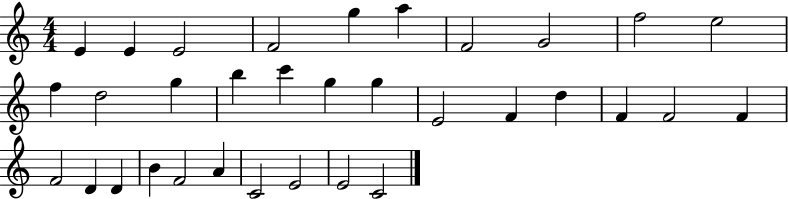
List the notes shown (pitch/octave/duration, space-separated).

E4/q E4/q E4/h F4/h G5/q A5/q F4/h G4/h F5/h E5/h F5/q D5/h G5/q B5/q C6/q G5/q G5/q E4/h F4/q D5/q F4/q F4/h F4/q F4/h D4/q D4/q B4/q F4/h A4/q C4/h E4/h E4/h C4/h